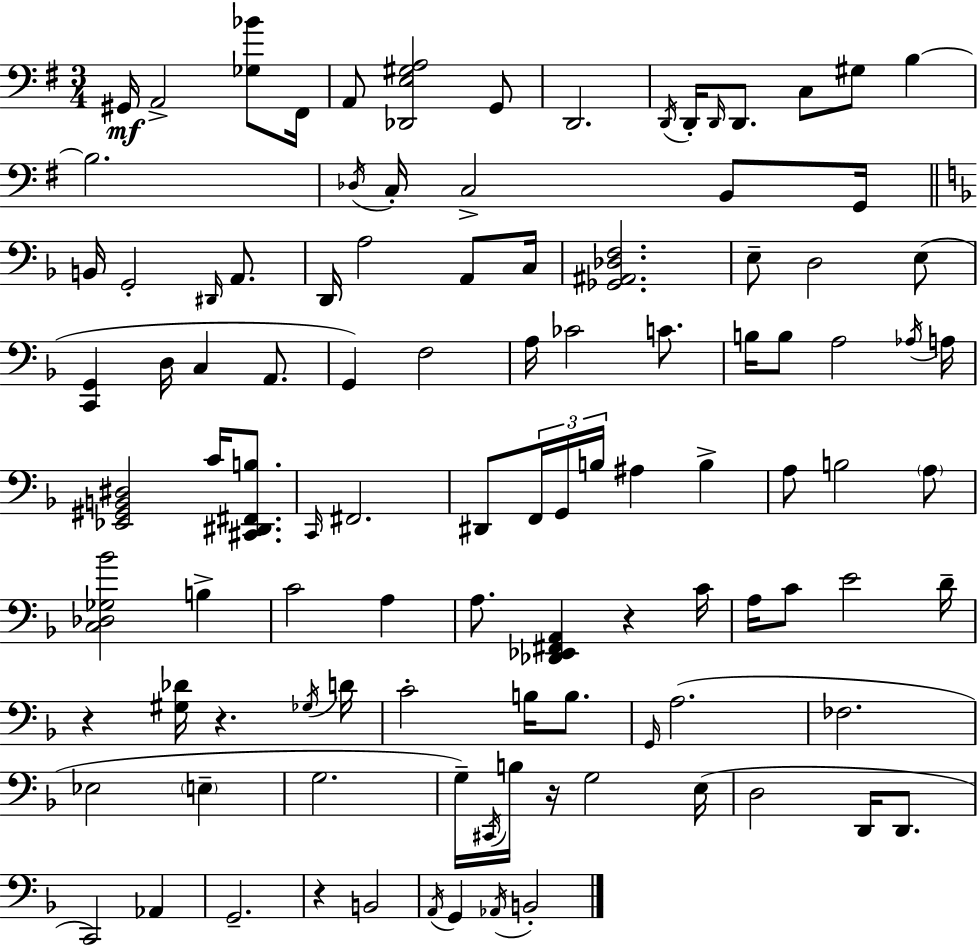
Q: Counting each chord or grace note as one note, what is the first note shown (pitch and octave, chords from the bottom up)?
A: G#2